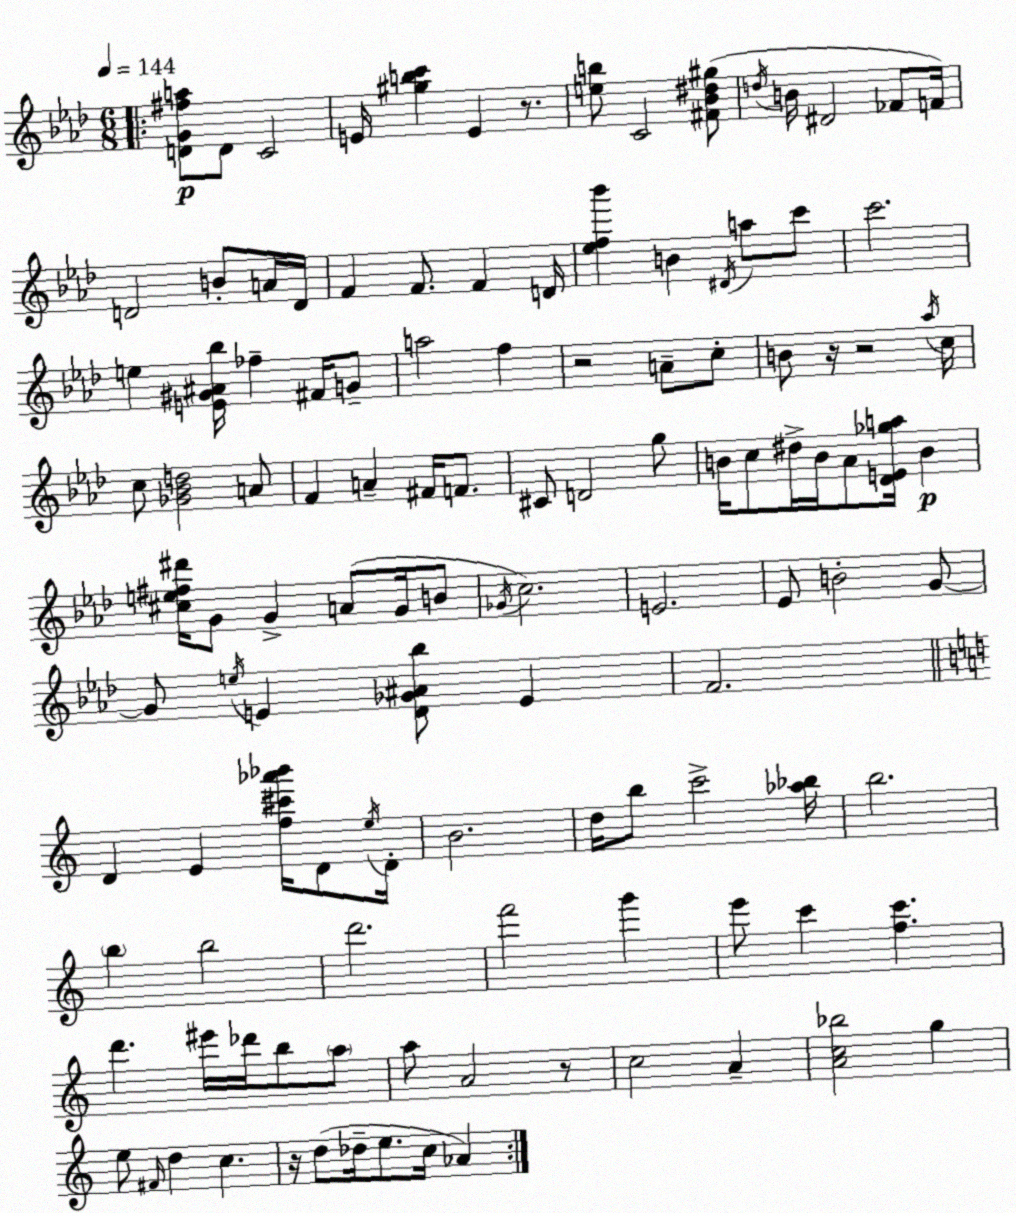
X:1
T:
M:6/8
L:1/8
Q:1/4=144
K:Ab
|: !p![=DG^f=a] =D C4 | =E/2 [^g=bc']2 =E2 z3/2 | [=e=b] C4 ([^F_B^d^g] | {/=d/2} =B/2 ^D4 _F =F/2) |
=D4 .=B =A/2 =D/2 | F2 F3/2 F2 =D/2 | [efb']2 =B2 {/^D/2} =a c' | c'6 |
=e2 [=E^G^Ab]/2 !tenuto!_f2 ^F/2 !tenuto!=G | =a4 f2 | z4 !tenuto!=A .c | =B z/2 z4 {/a/2} c/2 |
c [_GB=d]4 =A | F2 !tenuto!=A2 ^F/2 =F3/2 | ^C =D4 g | =B/2 c !accent!^d/2 =B/2 A [_D=E_g=a]/2 !p!=B2 |
[^c=e^f^d']/2 G !accent!G2 (=A G/2 =B | {/_G/2} c6) | =E6 | E .=B4 G- |
G {/=e/2} =E2 [D_G^Ab] =E2 | F6 ||
K:C
D2 E2 [f^c'_a'_b']/2 D {/e/2} .D/2 | B6 | d/2 b !accent!c'4 [_a_b]/2 | b6 |
b2 b4 | d'6 | f'4 g'2 | e' c'2 [fc']3 |
d'3 ^e'/2 _d'/2 b a | a A4 z | c4 !tenuto!A2 | [Ac_b]4 g2 |
e {^F/2} d2 c3 | z/2 (d !tenuto!_d/2 e3/2 c/2 _A2) :|